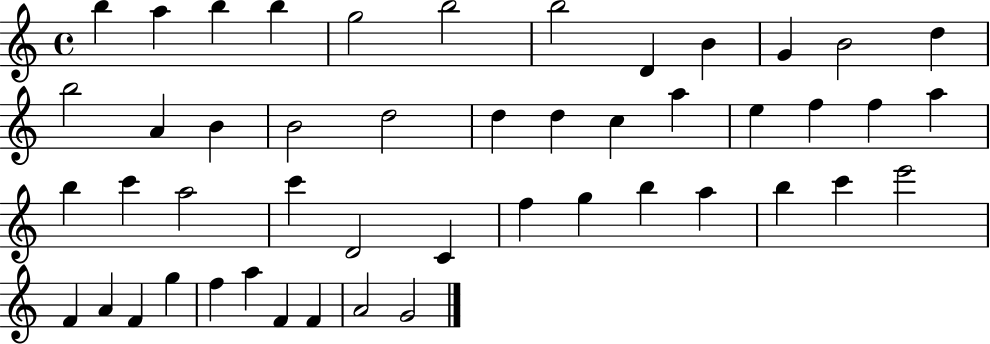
B5/q A5/q B5/q B5/q G5/h B5/h B5/h D4/q B4/q G4/q B4/h D5/q B5/h A4/q B4/q B4/h D5/h D5/q D5/q C5/q A5/q E5/q F5/q F5/q A5/q B5/q C6/q A5/h C6/q D4/h C4/q F5/q G5/q B5/q A5/q B5/q C6/q E6/h F4/q A4/q F4/q G5/q F5/q A5/q F4/q F4/q A4/h G4/h